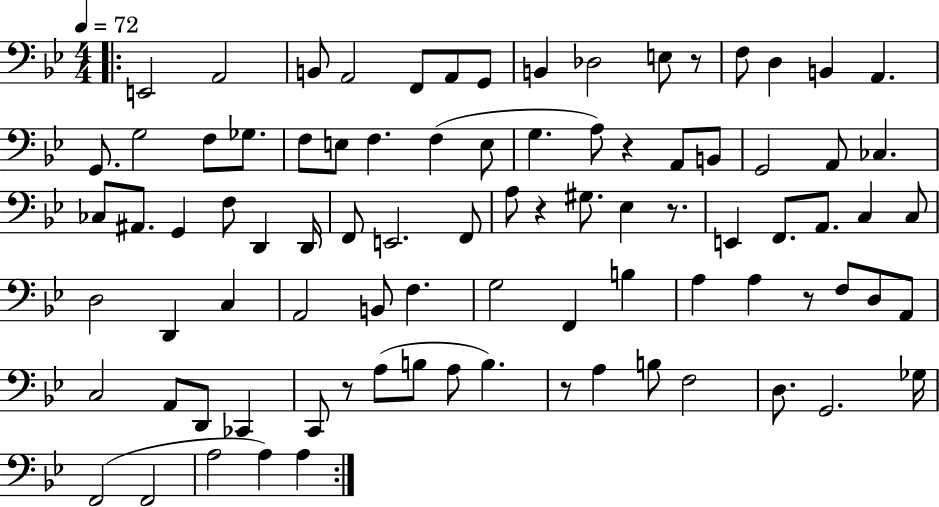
{
  \clef bass
  \numericTimeSignature
  \time 4/4
  \key bes \major
  \tempo 4 = 72
  \repeat volta 2 { \bar ".|:" e,2 a,2 | b,8 a,2 f,8 a,8 g,8 | b,4 des2 e8 r8 | f8 d4 b,4 a,4. | \break g,8. g2 f8 ges8. | f8 e8 f4. f4( e8 | g4. a8) r4 a,8 b,8 | g,2 a,8 ces4. | \break ces8 ais,8. g,4 f8 d,4 d,16 | f,8 e,2. f,8 | a8 r4 gis8. ees4 r8. | e,4 f,8. a,8. c4 c8 | \break d2 d,4 c4 | a,2 b,8 f4. | g2 f,4 b4 | a4 a4 r8 f8 d8 a,8 | \break c2 a,8 d,8 ces,4 | c,8 r8 a8( b8 a8 b4.) | r8 a4 b8 f2 | d8. g,2. ges16 | \break f,2( f,2 | a2 a4) a4 | }
}